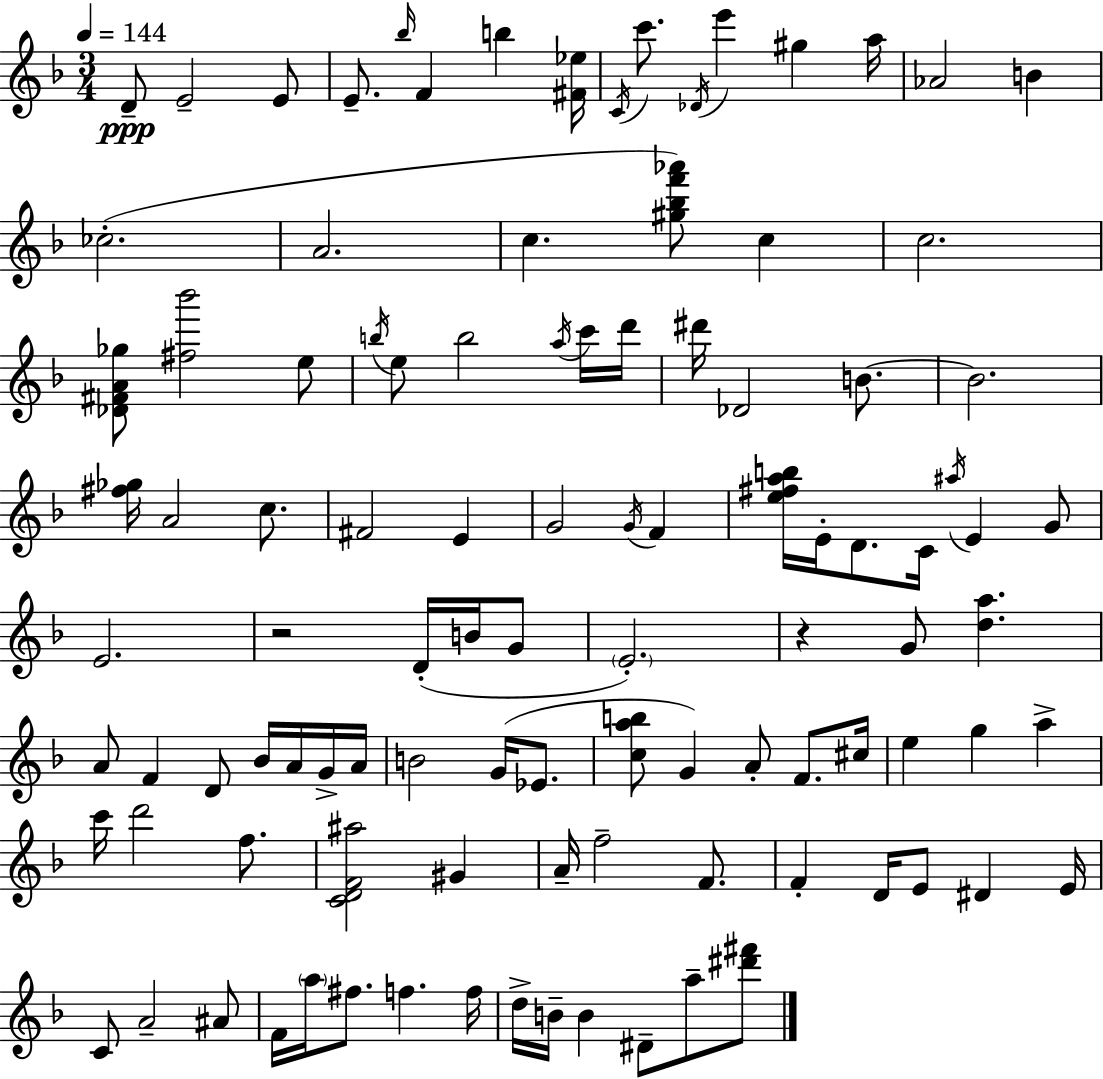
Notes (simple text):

D4/e E4/h E4/e E4/e. {Bb5/s} F4/q B5/q [F#4,Eb5]/s {C4/s} C6/e. {Db4/s} E6/q G#5/q A5/s Ab4/h B4/q Cb5/h. A4/h. C5/q. [G#5,Bb5,F6,Ab6]/e C5/q C5/h. [Db4,F#4,A4,Gb5]/e [F#5,Bb6]/h E5/e {B5/s} E5/e B5/h {A5/s} C6/s D6/s D#6/s Db4/h B4/e. B4/h. [F#5,Gb5]/s A4/h C5/e. F#4/h E4/q G4/h {G4/s} F4/q [E5,F#5,A5,B5]/s E4/s D4/e. C4/s {A#5/s} E4/q G4/e E4/h. R/h D4/s B4/s G4/e E4/h. R/q G4/e [D5,A5]/q. A4/e F4/q D4/e Bb4/s A4/s G4/s A4/s B4/h G4/s Eb4/e. [C5,A5,B5]/e G4/q A4/e F4/e. C#5/s E5/q G5/q A5/q C6/s D6/h F5/e. [C4,D4,F4,A#5]/h G#4/q A4/s F5/h F4/e. F4/q D4/s E4/e D#4/q E4/s C4/e A4/h A#4/e F4/s A5/s F#5/e. F5/q. F5/s D5/s B4/s B4/q D#4/e A5/e [D#6,F#6]/e